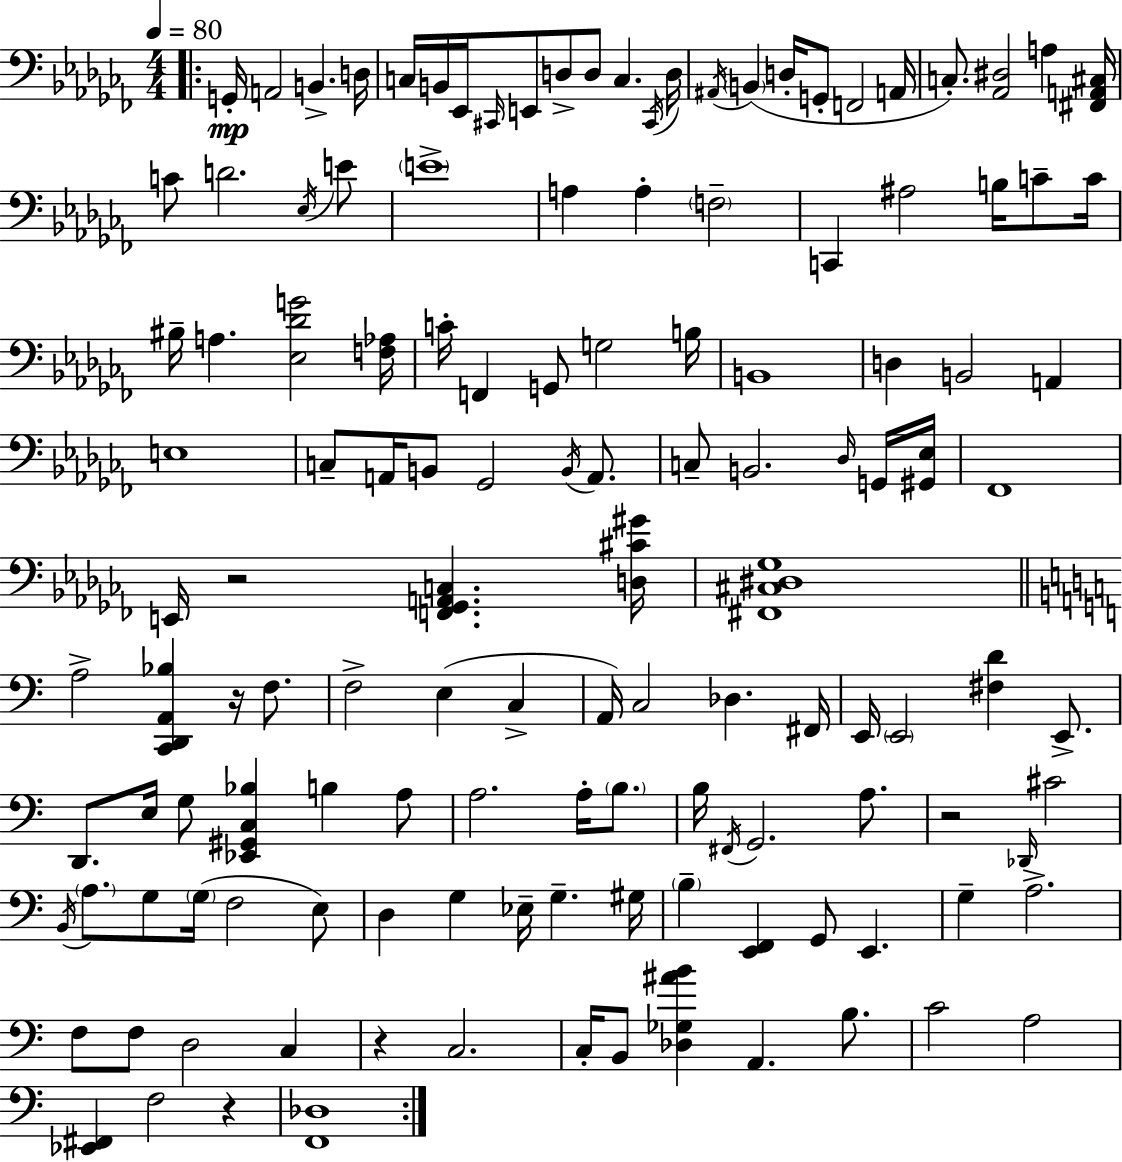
{
  \clef bass
  \numericTimeSignature
  \time 4/4
  \key aes \minor
  \tempo 4 = 80
  \repeat volta 2 { \bar ".|:" g,16-.\mp a,2 b,4.-> d16 | c16 b,16 ees,16 \grace { cis,16 } e,8 d8-> d8 c4. \acciaccatura { cis,16 } d16 | \acciaccatura { ais,16 } \parenthesize b,4( d16-. g,8-. f,2 a,16 | c8.-.) <aes, dis>2 a4 <fis, a, cis>16 | \break c'8 d'2. \acciaccatura { ees16 } e'8 | \parenthesize e'1-> | a4 a4-. \parenthesize f2-- | c,4 ais2 b16 c'8-- c'16 | \break bis16-- a4. <ees des' g'>2 <f aes>16 | c'16-. f,4 g,8 g2 b16 | b,1 | d4 b,2 a,4 | \break e1 | c8-- a,16 b,8 ges,2 \acciaccatura { b,16 } a,8. | c8-- b,2. \grace { des16 } g,16 <gis, ees>16 | fes,1 | \break e,16 r2 <f, ges, a, c>4. <d cis' gis'>16 | <fis, cis dis ges>1 | \bar "||" \break \key a \minor a2-> <c, d, a, bes>4 r16 f8. | f2-> e4( c4-> | a,16) c2 des4. fis,16 | e,16 \parenthesize e,2 <fis d'>4 e,8.-> | \break d,8. e16 g8 <ees, gis, c bes>4 b4 a8 | a2. a16-. \parenthesize b8. | b16 \acciaccatura { fis,16 } g,2. a8. | r2 \grace { des,16 } cis'2 | \break \acciaccatura { b,16 } \parenthesize a8. g8 \parenthesize g16( f2 e8) | d4 g4 ees16-- g4.-- gis16 | \parenthesize b4-- <e, f,>4 g,8 e,4. | g4-- a2.-> | \break f8 f8 d2 c4 | r4 c2. | c16-. b,8 <des ges ais' b'>4 a,4. b8. | c'2 a2 | \break <ees, fis,>4 f2 r4 | <f, des>1 | }
}